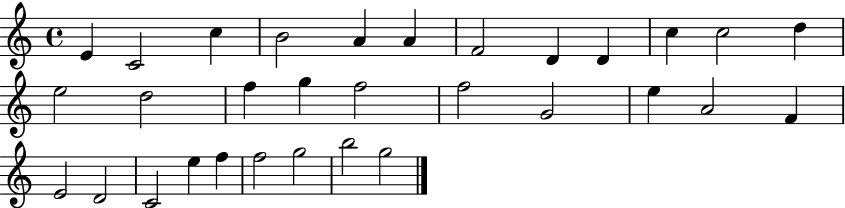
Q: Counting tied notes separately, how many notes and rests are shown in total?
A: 31